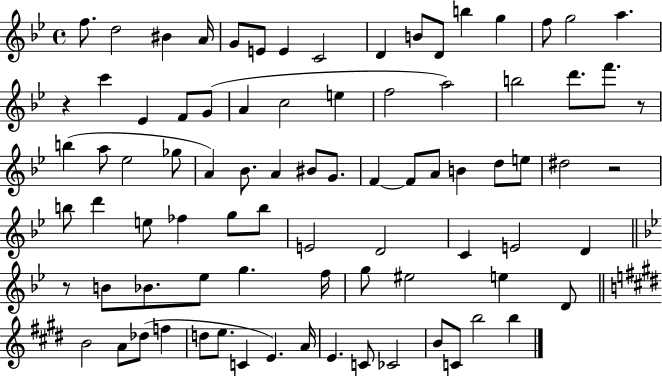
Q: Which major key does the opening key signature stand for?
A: Bb major